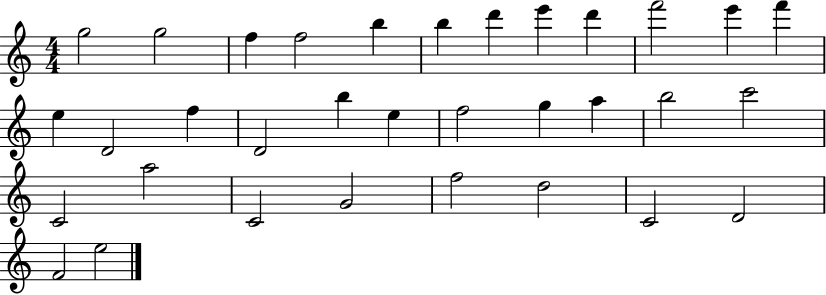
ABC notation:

X:1
T:
M:4/4
L:1/8
K:C
g4 g4 | f2 f4 b2 | b2 d'2 e'2 d'2 | f'4 e'2 f'2 |
e2 D4 f2 | D4 b2 e2 | f4 g2 a2 | b4 c'4 |
C4 a4 | C4 G4 | f4 d4 | C4 D4 |
F4 e4 |]